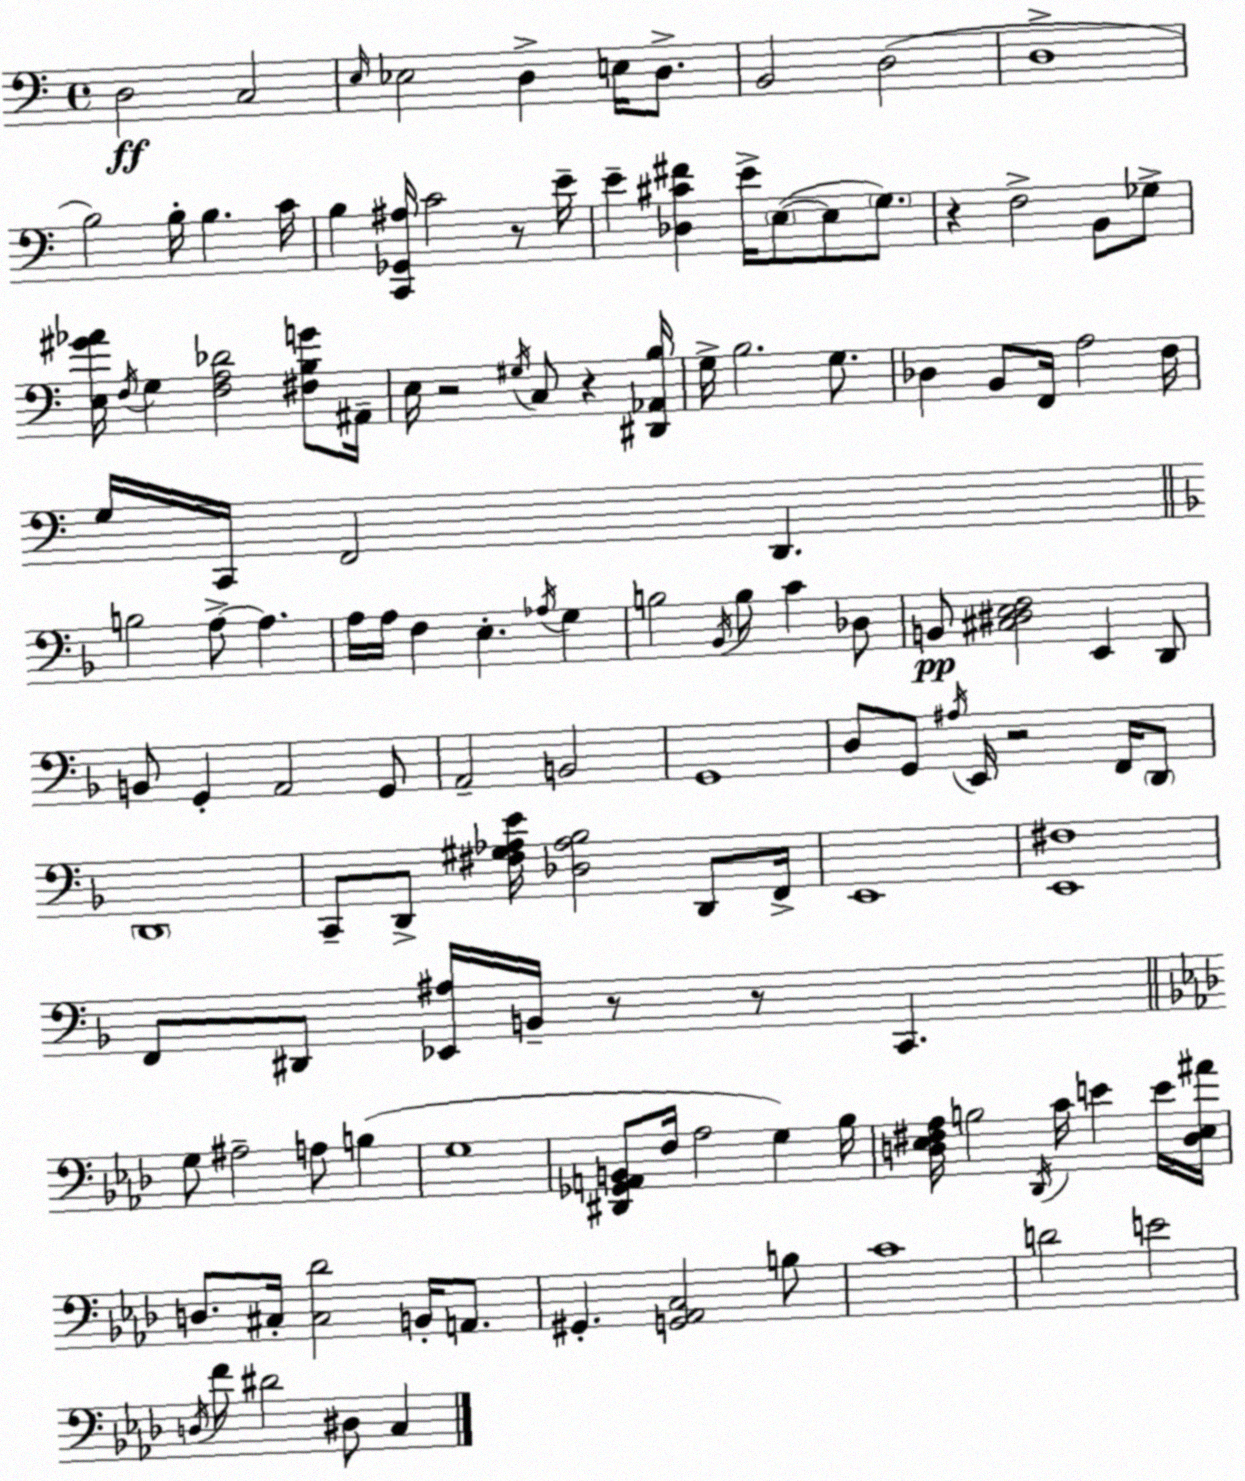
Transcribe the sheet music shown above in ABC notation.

X:1
T:
M:C
L:1/8
K:Am clef=bass
!ff!D,4 C,4 | {E,/2} _E,4 !accent!D,2 =E,/2 !accent!D,3/2 | B,,4 (D,4 | !accent!D,8 |
B,4) .B,/2 B,3 C/2 | B,2 [C,,_G,,^A,]/2 C4 z !tenuto!E/2 | !tenuto!E2 [_D,^C^F]2 !accent!E/2 (E,- E, G,3/2) | z2 !accent!F,4 B,, !accent!_G, |
[E,^G_A]/2 {/F,/2} =G,2 [F,=A,_D]4 [^F,B,=G] !tenuto!^A,,/2 | E,/2 z4 {/^G,/2} C, z2 [^D,,_A,,B,]/2 | !accent!G,/2 B,6 G,3/2 | _D,2 B,, F,,/2 A,4 F,/2 |
G,/2 C,,/2 F,,4 D,,3 ||
K:Dm clef=bass
=B,4 !accent!A,- A,3 | A,/2 A,/2 F,2 .E,3 {/_A,/2} G,2 | =B,4 {/_B,,/2} =B, C2 _D, | !pp!=B,, [^C,^D,E,F,]4 E,,2 =D,, |
=B,, .G,,2 A,,4 G,, | !tenuto!A,,4 =B,,4 | G,,8 | D, G,, {/^A,/2} E,,/2 z4 F,,/2 D,, |
D,,8 | !tenuto!C,, !accent!D,, [^F,^G,_A,E]/2 [_D,_A,B,]4 =D,, !accent!=F,,/2 | E,,8 | [E,,^F,]8 |
F,, ^D,, [_E,,^A,]/2 !tenuto!=B,,/2 z z C,,3 ||
K:Ab clef=bass
G, !tenuto!^A,4 =A, (=B,2 | G,8 | [^D,,_G,,=A,,=B,,] F,/2 _A,4 =G,2) _B,/2 | [=D,E,^F,A,]/2 =B,4 {/_D,,/2} C/2 =E2 =E/2 [=D,_E,^A]/2 |
=D,3/2 .^C,/2 [^C,_D]4 .=B,,/2 =A,,3/2 | .^G,,3 [=G,,A,,C,]4 =B, | C8 | =D4 =E4 |
{/=D,/2} F ^D4 ^D, C,2 |]